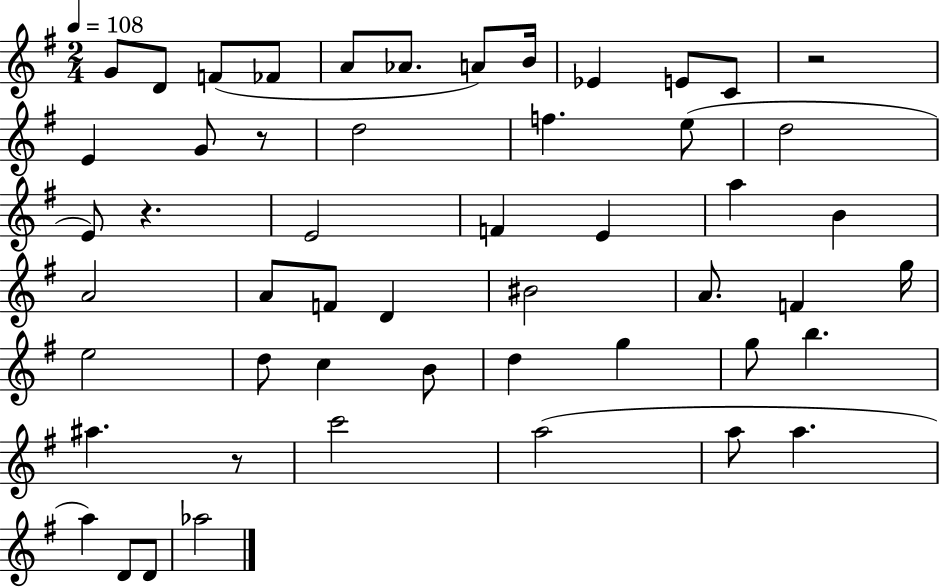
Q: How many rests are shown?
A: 4